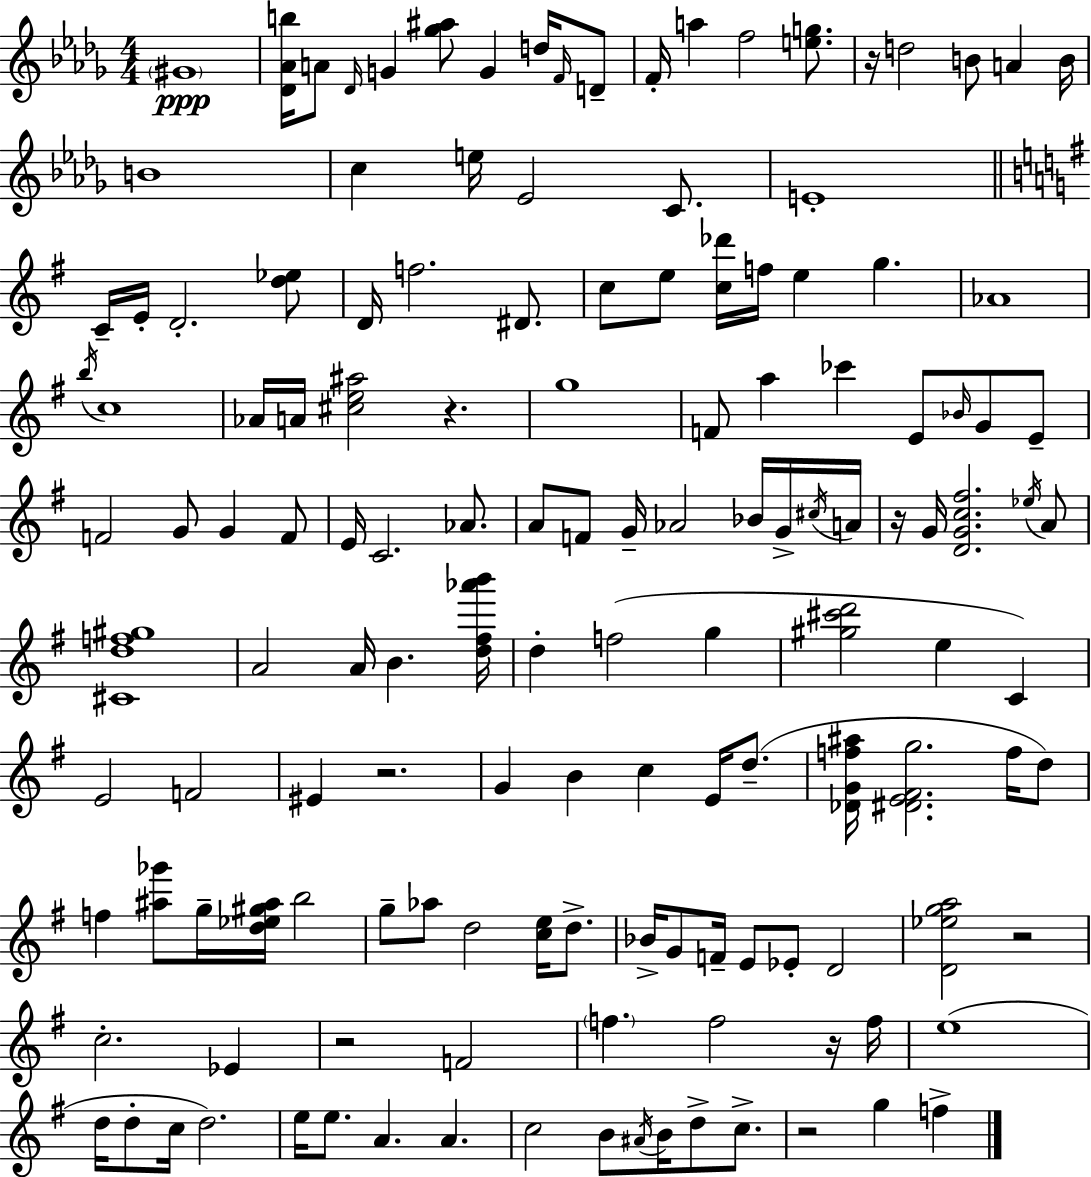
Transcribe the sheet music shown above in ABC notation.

X:1
T:
M:4/4
L:1/8
K:Bbm
!ppp!^G8 | [DA=b]/2 =A {D/2} =G2 [_g^a] =G2 =d/2 {F/2} !tenuto!=D | .F/2 =a2 f4 [=e=g]3/2 | z/2 =d4 =B =A2 =B/2 |
=B8 | c2 =e/2 _E4 C3/2 | .=E8 ||
K:Em
!tenuto!C/2 .E/2 .D6 [d_e] | D/2 =f6 ^D3/2 | c e [c_d']/2 =f/2 e2 g3 | _A8 |
{/b/2} c8 | _A/2 =A/2 [^ce^a]4 z3 | g8 | =F a2 _c'2 E {_B/2} G !tenuto!E |
=F4 G G2 =F | E/2 C6 _A3/2 | A =F !tenuto!G/2 _A4 _B/2 !accent!G/2 {/^c/2} =A/2 | z/2 G/2 [DGcf]6 {/_e/2} A |
[^Cd=f^g]8 | A4 A/2 B3 [df_a'b']/2 | .d2 (=f4 g2 | [^g^c'd']4 e2 =C2) |
E4 =F4 | ^E2 z6 | G2 B2 c2 E/2 (!tenuto!d3/2 | [_DG=f^a]/2 [^DE^Fg]6 =f/2 =d) |
=f2 [^a_g'] !tenuto!=g/2 [d_e^g^a]/2 b4 | !tenuto!g _a d4 [ce]/2 !accent!d3/2 | !accent!_B/2 G !tenuto!=F/2 E ._E D4 | [D_ega]4 z4 |
.c6 _E2 | z4 =F4 | =f3 =f4 z/2 =f/2 | (e8 |
d/2 .d c/2 d6) | e/2 e3/2 A3 A3 | c4 B {/^A/2} B/2 !accent!d !accent!c3/2 | z4 g2 !accent!=f2 |]